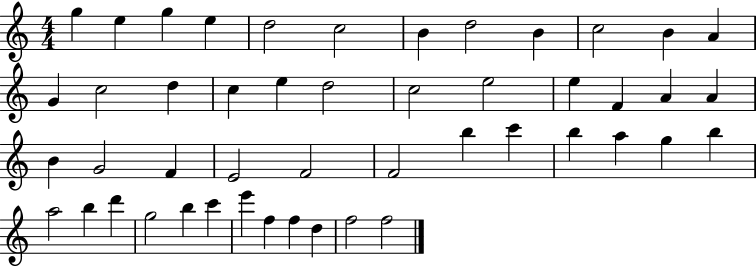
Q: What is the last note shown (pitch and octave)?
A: F5